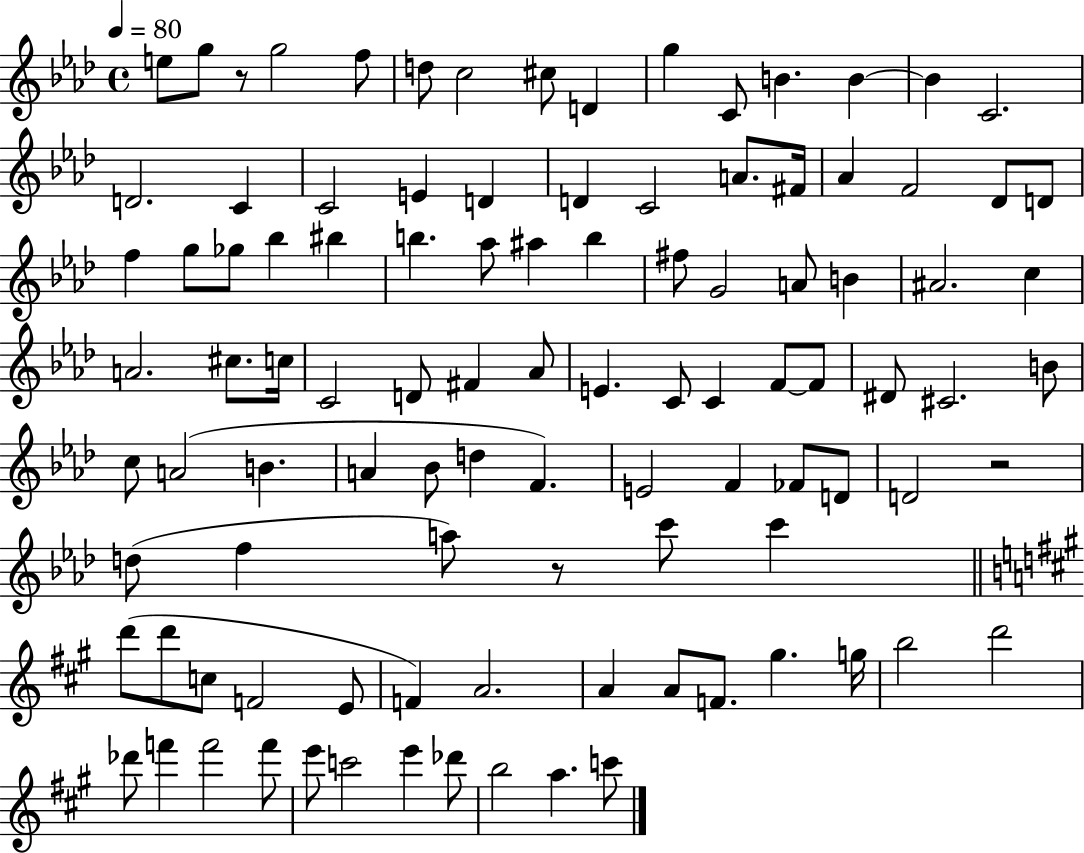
E5/e G5/e R/e G5/h F5/e D5/e C5/h C#5/e D4/q G5/q C4/e B4/q. B4/q B4/q C4/h. D4/h. C4/q C4/h E4/q D4/q D4/q C4/h A4/e. F#4/s Ab4/q F4/h Db4/e D4/e F5/q G5/e Gb5/e Bb5/q B#5/q B5/q. Ab5/e A#5/q B5/q F#5/e G4/h A4/e B4/q A#4/h. C5/q A4/h. C#5/e. C5/s C4/h D4/e F#4/q Ab4/e E4/q. C4/e C4/q F4/e F4/e D#4/e C#4/h. B4/e C5/e A4/h B4/q. A4/q Bb4/e D5/q F4/q. E4/h F4/q Fb4/e D4/e D4/h R/h D5/e F5/q A5/e R/e C6/e C6/q D6/e D6/e C5/e F4/h E4/e F4/q A4/h. A4/q A4/e F4/e. G#5/q. G5/s B5/h D6/h Db6/e F6/q F6/h F6/e E6/e C6/h E6/q Db6/e B5/h A5/q. C6/e